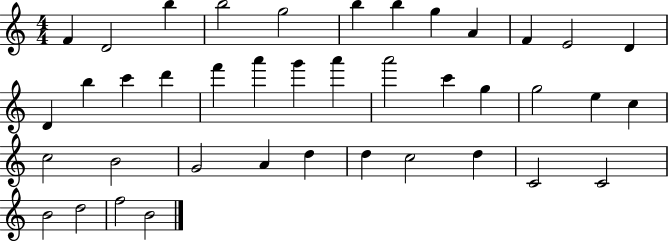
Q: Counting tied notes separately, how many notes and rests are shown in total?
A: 40